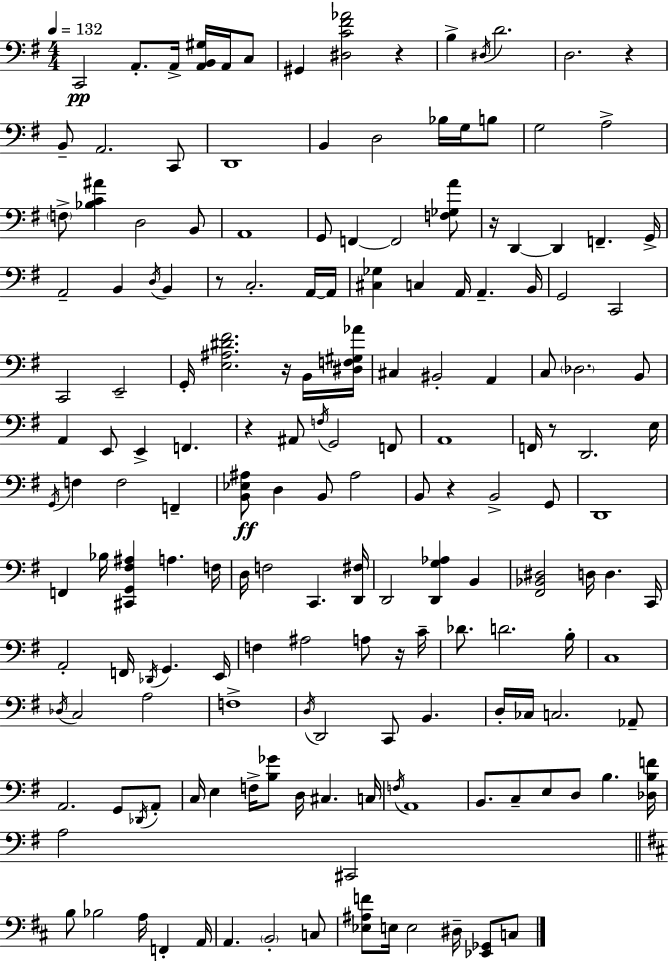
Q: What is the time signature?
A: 4/4